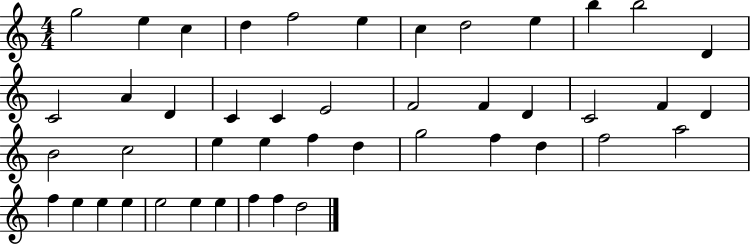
G5/h E5/q C5/q D5/q F5/h E5/q C5/q D5/h E5/q B5/q B5/h D4/q C4/h A4/q D4/q C4/q C4/q E4/h F4/h F4/q D4/q C4/h F4/q D4/q B4/h C5/h E5/q E5/q F5/q D5/q G5/h F5/q D5/q F5/h A5/h F5/q E5/q E5/q E5/q E5/h E5/q E5/q F5/q F5/q D5/h